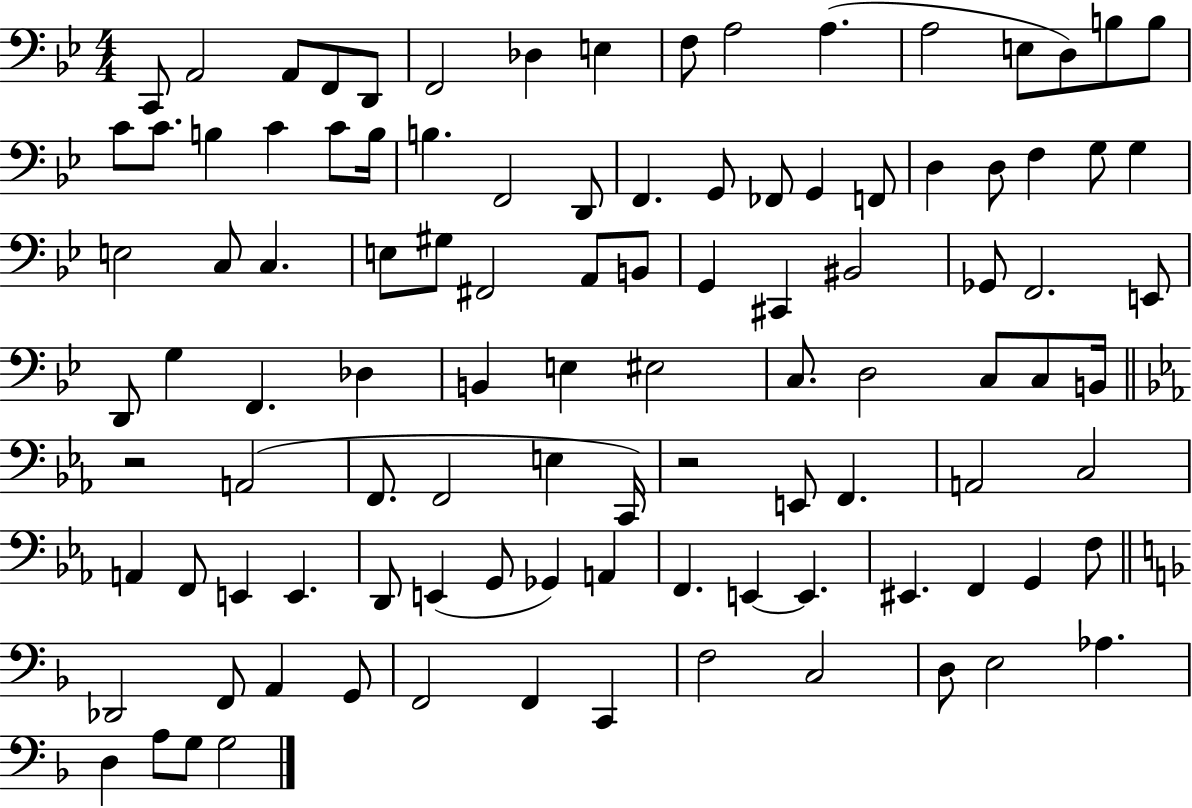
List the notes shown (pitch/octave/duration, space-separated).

C2/e A2/h A2/e F2/e D2/e F2/h Db3/q E3/q F3/e A3/h A3/q. A3/h E3/e D3/e B3/e B3/e C4/e C4/e. B3/q C4/q C4/e B3/s B3/q. F2/h D2/e F2/q. G2/e Fb2/e G2/q F2/e D3/q D3/e F3/q G3/e G3/q E3/h C3/e C3/q. E3/e G#3/e F#2/h A2/e B2/e G2/q C#2/q B#2/h Gb2/e F2/h. E2/e D2/e G3/q F2/q. Db3/q B2/q E3/q E#3/h C3/e. D3/h C3/e C3/e B2/s R/h A2/h F2/e. F2/h E3/q C2/s R/h E2/e F2/q. A2/h C3/h A2/q F2/e E2/q E2/q. D2/e E2/q G2/e Gb2/q A2/q F2/q. E2/q E2/q. E#2/q. F2/q G2/q F3/e Db2/h F2/e A2/q G2/e F2/h F2/q C2/q F3/h C3/h D3/e E3/h Ab3/q. D3/q A3/e G3/e G3/h